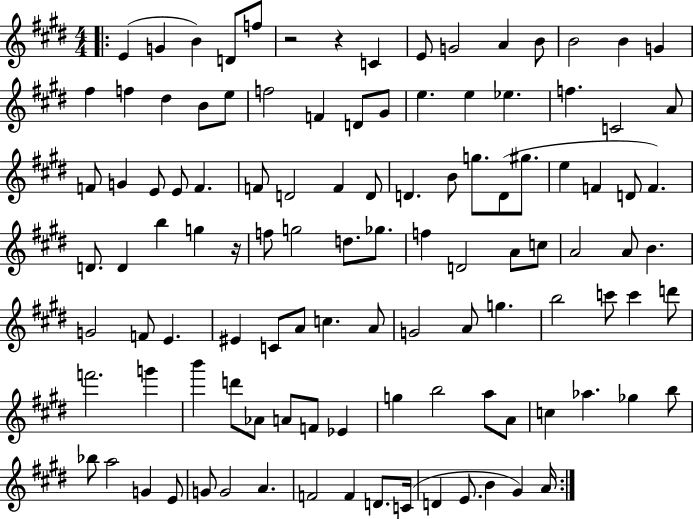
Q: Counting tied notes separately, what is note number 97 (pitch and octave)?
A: G4